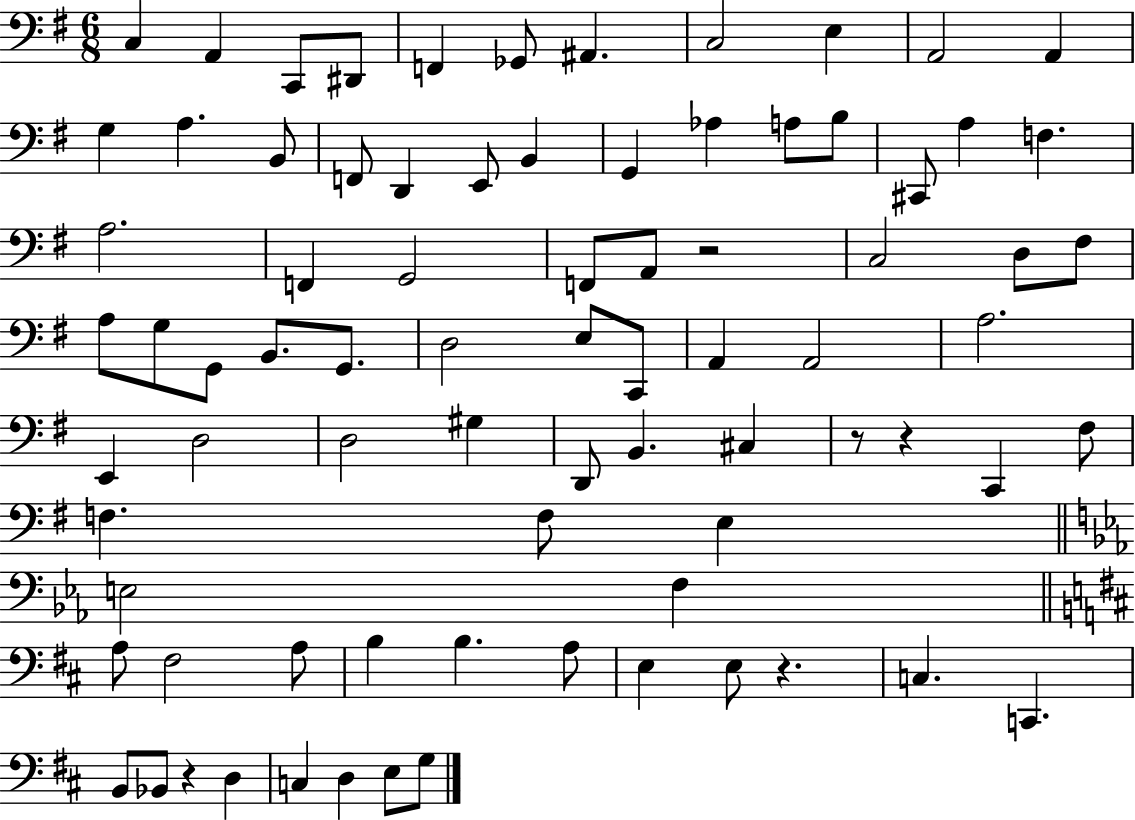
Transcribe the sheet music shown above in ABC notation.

X:1
T:
M:6/8
L:1/8
K:G clef=bass
C,2 A,,2 C,, ^D,, | =F,,2 _G,, ^A,,3 | C,4 E,2 | A,,4 A,,2 |
G,2 A,3 B,, | =F,, D,,2 E,, B,,2 | G,,2 _A,2 =A, B, | ^C,, A,2 =F,3 |
A,6 | =F,,2 G,,4 | =F,, A,, z4 | C,4 D, F, |
A, G, G,, B,,3/2 G,,3/2 | D,4 E, C,, | A,,2 A,,4 | A,6 |
E,,2 D,4 | D,4 ^G,2 | D,, B,,3 ^C,2 | z z2 C,,2 F, |
=F,3 =F, E,2 ||
K:Eb clef=bass
=E,4 F,2 ||
K:D clef=bass
A, F,4 A, | B,2 B,3 A, | E,2 E, z3 | =C,3 =C,,3 |
B,, _B,, z2 D,2 | =C,2 D,2 E, G, |]